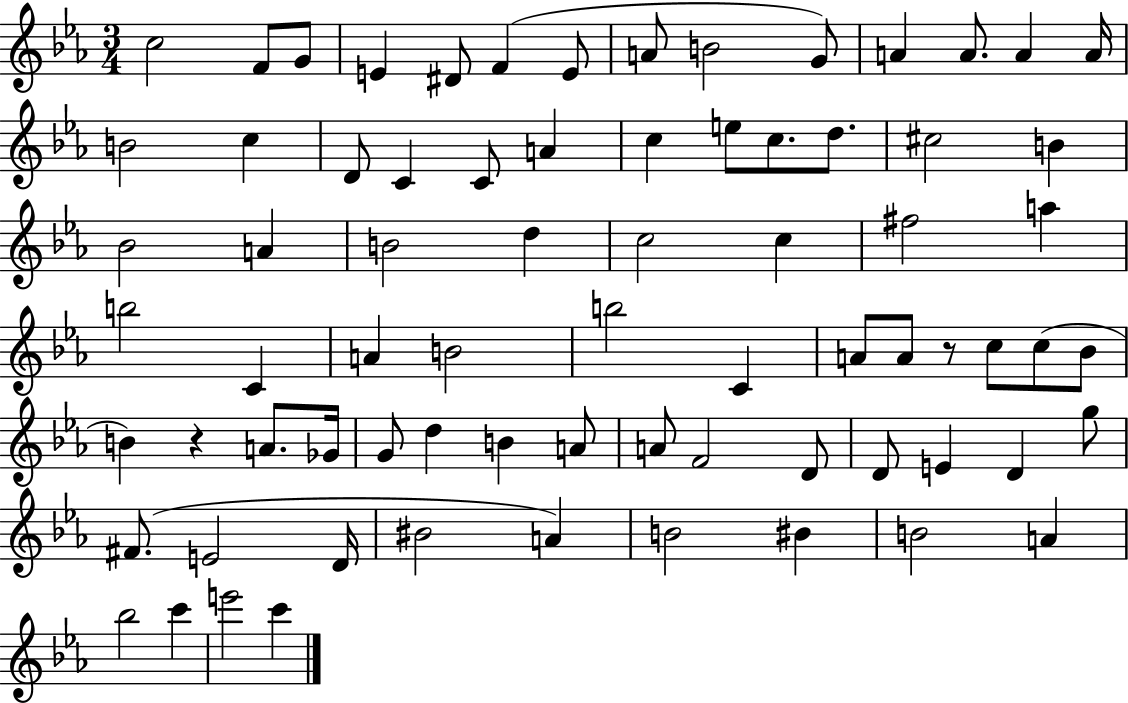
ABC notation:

X:1
T:
M:3/4
L:1/8
K:Eb
c4 F G | =E2 ^D (F2 =E | =A =B4 G) | =A2 =A3/2 =A2 =A/2 |
=B4 c2 | D C2 C =A2 | c2 =e c3/2 d3/2 | ^c4 =B2 |
B4 =A2 | =B4 d2 | c4 c2 | ^f4 =a2 |
=b4 C2 | =A2 =B4 | =b4 C2 | =A =A z c (c B |
=B2) z2 =A3/2 _G/2 | G d2 =B2 =A | =A F4 D | D =E2 D2 g |
(^F3/2 =E4 D/2 | ^B4 =A2) | =B4 ^B2 | =B4 =A2 |
b4 c'2 | =e'4 c'2 |]